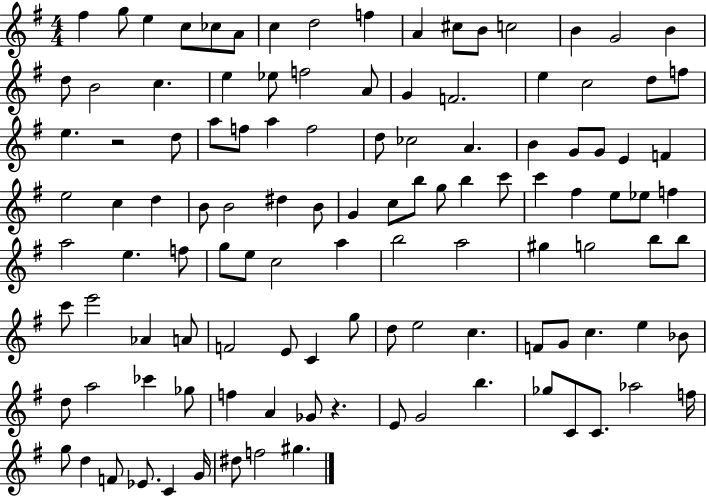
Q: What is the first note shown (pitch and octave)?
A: F#5